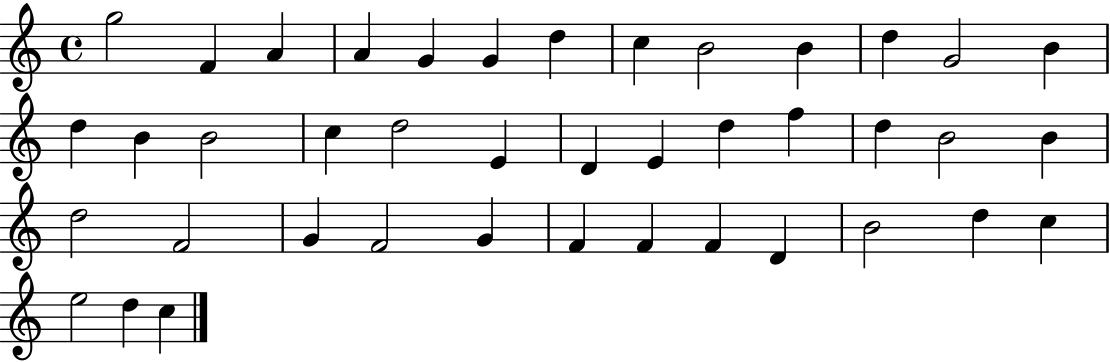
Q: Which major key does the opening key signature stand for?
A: C major